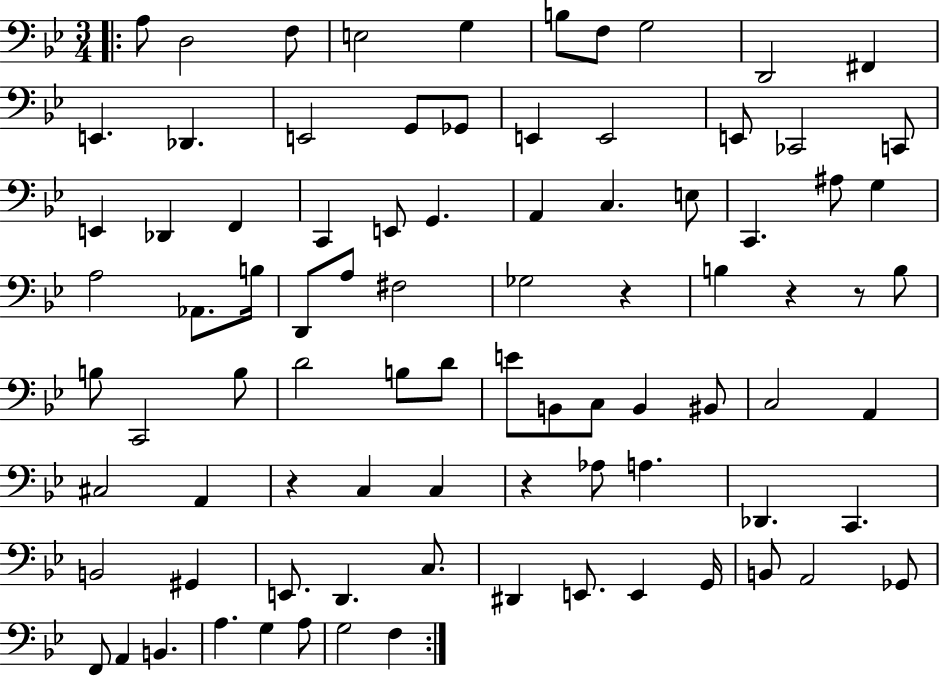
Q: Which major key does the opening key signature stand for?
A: Bb major